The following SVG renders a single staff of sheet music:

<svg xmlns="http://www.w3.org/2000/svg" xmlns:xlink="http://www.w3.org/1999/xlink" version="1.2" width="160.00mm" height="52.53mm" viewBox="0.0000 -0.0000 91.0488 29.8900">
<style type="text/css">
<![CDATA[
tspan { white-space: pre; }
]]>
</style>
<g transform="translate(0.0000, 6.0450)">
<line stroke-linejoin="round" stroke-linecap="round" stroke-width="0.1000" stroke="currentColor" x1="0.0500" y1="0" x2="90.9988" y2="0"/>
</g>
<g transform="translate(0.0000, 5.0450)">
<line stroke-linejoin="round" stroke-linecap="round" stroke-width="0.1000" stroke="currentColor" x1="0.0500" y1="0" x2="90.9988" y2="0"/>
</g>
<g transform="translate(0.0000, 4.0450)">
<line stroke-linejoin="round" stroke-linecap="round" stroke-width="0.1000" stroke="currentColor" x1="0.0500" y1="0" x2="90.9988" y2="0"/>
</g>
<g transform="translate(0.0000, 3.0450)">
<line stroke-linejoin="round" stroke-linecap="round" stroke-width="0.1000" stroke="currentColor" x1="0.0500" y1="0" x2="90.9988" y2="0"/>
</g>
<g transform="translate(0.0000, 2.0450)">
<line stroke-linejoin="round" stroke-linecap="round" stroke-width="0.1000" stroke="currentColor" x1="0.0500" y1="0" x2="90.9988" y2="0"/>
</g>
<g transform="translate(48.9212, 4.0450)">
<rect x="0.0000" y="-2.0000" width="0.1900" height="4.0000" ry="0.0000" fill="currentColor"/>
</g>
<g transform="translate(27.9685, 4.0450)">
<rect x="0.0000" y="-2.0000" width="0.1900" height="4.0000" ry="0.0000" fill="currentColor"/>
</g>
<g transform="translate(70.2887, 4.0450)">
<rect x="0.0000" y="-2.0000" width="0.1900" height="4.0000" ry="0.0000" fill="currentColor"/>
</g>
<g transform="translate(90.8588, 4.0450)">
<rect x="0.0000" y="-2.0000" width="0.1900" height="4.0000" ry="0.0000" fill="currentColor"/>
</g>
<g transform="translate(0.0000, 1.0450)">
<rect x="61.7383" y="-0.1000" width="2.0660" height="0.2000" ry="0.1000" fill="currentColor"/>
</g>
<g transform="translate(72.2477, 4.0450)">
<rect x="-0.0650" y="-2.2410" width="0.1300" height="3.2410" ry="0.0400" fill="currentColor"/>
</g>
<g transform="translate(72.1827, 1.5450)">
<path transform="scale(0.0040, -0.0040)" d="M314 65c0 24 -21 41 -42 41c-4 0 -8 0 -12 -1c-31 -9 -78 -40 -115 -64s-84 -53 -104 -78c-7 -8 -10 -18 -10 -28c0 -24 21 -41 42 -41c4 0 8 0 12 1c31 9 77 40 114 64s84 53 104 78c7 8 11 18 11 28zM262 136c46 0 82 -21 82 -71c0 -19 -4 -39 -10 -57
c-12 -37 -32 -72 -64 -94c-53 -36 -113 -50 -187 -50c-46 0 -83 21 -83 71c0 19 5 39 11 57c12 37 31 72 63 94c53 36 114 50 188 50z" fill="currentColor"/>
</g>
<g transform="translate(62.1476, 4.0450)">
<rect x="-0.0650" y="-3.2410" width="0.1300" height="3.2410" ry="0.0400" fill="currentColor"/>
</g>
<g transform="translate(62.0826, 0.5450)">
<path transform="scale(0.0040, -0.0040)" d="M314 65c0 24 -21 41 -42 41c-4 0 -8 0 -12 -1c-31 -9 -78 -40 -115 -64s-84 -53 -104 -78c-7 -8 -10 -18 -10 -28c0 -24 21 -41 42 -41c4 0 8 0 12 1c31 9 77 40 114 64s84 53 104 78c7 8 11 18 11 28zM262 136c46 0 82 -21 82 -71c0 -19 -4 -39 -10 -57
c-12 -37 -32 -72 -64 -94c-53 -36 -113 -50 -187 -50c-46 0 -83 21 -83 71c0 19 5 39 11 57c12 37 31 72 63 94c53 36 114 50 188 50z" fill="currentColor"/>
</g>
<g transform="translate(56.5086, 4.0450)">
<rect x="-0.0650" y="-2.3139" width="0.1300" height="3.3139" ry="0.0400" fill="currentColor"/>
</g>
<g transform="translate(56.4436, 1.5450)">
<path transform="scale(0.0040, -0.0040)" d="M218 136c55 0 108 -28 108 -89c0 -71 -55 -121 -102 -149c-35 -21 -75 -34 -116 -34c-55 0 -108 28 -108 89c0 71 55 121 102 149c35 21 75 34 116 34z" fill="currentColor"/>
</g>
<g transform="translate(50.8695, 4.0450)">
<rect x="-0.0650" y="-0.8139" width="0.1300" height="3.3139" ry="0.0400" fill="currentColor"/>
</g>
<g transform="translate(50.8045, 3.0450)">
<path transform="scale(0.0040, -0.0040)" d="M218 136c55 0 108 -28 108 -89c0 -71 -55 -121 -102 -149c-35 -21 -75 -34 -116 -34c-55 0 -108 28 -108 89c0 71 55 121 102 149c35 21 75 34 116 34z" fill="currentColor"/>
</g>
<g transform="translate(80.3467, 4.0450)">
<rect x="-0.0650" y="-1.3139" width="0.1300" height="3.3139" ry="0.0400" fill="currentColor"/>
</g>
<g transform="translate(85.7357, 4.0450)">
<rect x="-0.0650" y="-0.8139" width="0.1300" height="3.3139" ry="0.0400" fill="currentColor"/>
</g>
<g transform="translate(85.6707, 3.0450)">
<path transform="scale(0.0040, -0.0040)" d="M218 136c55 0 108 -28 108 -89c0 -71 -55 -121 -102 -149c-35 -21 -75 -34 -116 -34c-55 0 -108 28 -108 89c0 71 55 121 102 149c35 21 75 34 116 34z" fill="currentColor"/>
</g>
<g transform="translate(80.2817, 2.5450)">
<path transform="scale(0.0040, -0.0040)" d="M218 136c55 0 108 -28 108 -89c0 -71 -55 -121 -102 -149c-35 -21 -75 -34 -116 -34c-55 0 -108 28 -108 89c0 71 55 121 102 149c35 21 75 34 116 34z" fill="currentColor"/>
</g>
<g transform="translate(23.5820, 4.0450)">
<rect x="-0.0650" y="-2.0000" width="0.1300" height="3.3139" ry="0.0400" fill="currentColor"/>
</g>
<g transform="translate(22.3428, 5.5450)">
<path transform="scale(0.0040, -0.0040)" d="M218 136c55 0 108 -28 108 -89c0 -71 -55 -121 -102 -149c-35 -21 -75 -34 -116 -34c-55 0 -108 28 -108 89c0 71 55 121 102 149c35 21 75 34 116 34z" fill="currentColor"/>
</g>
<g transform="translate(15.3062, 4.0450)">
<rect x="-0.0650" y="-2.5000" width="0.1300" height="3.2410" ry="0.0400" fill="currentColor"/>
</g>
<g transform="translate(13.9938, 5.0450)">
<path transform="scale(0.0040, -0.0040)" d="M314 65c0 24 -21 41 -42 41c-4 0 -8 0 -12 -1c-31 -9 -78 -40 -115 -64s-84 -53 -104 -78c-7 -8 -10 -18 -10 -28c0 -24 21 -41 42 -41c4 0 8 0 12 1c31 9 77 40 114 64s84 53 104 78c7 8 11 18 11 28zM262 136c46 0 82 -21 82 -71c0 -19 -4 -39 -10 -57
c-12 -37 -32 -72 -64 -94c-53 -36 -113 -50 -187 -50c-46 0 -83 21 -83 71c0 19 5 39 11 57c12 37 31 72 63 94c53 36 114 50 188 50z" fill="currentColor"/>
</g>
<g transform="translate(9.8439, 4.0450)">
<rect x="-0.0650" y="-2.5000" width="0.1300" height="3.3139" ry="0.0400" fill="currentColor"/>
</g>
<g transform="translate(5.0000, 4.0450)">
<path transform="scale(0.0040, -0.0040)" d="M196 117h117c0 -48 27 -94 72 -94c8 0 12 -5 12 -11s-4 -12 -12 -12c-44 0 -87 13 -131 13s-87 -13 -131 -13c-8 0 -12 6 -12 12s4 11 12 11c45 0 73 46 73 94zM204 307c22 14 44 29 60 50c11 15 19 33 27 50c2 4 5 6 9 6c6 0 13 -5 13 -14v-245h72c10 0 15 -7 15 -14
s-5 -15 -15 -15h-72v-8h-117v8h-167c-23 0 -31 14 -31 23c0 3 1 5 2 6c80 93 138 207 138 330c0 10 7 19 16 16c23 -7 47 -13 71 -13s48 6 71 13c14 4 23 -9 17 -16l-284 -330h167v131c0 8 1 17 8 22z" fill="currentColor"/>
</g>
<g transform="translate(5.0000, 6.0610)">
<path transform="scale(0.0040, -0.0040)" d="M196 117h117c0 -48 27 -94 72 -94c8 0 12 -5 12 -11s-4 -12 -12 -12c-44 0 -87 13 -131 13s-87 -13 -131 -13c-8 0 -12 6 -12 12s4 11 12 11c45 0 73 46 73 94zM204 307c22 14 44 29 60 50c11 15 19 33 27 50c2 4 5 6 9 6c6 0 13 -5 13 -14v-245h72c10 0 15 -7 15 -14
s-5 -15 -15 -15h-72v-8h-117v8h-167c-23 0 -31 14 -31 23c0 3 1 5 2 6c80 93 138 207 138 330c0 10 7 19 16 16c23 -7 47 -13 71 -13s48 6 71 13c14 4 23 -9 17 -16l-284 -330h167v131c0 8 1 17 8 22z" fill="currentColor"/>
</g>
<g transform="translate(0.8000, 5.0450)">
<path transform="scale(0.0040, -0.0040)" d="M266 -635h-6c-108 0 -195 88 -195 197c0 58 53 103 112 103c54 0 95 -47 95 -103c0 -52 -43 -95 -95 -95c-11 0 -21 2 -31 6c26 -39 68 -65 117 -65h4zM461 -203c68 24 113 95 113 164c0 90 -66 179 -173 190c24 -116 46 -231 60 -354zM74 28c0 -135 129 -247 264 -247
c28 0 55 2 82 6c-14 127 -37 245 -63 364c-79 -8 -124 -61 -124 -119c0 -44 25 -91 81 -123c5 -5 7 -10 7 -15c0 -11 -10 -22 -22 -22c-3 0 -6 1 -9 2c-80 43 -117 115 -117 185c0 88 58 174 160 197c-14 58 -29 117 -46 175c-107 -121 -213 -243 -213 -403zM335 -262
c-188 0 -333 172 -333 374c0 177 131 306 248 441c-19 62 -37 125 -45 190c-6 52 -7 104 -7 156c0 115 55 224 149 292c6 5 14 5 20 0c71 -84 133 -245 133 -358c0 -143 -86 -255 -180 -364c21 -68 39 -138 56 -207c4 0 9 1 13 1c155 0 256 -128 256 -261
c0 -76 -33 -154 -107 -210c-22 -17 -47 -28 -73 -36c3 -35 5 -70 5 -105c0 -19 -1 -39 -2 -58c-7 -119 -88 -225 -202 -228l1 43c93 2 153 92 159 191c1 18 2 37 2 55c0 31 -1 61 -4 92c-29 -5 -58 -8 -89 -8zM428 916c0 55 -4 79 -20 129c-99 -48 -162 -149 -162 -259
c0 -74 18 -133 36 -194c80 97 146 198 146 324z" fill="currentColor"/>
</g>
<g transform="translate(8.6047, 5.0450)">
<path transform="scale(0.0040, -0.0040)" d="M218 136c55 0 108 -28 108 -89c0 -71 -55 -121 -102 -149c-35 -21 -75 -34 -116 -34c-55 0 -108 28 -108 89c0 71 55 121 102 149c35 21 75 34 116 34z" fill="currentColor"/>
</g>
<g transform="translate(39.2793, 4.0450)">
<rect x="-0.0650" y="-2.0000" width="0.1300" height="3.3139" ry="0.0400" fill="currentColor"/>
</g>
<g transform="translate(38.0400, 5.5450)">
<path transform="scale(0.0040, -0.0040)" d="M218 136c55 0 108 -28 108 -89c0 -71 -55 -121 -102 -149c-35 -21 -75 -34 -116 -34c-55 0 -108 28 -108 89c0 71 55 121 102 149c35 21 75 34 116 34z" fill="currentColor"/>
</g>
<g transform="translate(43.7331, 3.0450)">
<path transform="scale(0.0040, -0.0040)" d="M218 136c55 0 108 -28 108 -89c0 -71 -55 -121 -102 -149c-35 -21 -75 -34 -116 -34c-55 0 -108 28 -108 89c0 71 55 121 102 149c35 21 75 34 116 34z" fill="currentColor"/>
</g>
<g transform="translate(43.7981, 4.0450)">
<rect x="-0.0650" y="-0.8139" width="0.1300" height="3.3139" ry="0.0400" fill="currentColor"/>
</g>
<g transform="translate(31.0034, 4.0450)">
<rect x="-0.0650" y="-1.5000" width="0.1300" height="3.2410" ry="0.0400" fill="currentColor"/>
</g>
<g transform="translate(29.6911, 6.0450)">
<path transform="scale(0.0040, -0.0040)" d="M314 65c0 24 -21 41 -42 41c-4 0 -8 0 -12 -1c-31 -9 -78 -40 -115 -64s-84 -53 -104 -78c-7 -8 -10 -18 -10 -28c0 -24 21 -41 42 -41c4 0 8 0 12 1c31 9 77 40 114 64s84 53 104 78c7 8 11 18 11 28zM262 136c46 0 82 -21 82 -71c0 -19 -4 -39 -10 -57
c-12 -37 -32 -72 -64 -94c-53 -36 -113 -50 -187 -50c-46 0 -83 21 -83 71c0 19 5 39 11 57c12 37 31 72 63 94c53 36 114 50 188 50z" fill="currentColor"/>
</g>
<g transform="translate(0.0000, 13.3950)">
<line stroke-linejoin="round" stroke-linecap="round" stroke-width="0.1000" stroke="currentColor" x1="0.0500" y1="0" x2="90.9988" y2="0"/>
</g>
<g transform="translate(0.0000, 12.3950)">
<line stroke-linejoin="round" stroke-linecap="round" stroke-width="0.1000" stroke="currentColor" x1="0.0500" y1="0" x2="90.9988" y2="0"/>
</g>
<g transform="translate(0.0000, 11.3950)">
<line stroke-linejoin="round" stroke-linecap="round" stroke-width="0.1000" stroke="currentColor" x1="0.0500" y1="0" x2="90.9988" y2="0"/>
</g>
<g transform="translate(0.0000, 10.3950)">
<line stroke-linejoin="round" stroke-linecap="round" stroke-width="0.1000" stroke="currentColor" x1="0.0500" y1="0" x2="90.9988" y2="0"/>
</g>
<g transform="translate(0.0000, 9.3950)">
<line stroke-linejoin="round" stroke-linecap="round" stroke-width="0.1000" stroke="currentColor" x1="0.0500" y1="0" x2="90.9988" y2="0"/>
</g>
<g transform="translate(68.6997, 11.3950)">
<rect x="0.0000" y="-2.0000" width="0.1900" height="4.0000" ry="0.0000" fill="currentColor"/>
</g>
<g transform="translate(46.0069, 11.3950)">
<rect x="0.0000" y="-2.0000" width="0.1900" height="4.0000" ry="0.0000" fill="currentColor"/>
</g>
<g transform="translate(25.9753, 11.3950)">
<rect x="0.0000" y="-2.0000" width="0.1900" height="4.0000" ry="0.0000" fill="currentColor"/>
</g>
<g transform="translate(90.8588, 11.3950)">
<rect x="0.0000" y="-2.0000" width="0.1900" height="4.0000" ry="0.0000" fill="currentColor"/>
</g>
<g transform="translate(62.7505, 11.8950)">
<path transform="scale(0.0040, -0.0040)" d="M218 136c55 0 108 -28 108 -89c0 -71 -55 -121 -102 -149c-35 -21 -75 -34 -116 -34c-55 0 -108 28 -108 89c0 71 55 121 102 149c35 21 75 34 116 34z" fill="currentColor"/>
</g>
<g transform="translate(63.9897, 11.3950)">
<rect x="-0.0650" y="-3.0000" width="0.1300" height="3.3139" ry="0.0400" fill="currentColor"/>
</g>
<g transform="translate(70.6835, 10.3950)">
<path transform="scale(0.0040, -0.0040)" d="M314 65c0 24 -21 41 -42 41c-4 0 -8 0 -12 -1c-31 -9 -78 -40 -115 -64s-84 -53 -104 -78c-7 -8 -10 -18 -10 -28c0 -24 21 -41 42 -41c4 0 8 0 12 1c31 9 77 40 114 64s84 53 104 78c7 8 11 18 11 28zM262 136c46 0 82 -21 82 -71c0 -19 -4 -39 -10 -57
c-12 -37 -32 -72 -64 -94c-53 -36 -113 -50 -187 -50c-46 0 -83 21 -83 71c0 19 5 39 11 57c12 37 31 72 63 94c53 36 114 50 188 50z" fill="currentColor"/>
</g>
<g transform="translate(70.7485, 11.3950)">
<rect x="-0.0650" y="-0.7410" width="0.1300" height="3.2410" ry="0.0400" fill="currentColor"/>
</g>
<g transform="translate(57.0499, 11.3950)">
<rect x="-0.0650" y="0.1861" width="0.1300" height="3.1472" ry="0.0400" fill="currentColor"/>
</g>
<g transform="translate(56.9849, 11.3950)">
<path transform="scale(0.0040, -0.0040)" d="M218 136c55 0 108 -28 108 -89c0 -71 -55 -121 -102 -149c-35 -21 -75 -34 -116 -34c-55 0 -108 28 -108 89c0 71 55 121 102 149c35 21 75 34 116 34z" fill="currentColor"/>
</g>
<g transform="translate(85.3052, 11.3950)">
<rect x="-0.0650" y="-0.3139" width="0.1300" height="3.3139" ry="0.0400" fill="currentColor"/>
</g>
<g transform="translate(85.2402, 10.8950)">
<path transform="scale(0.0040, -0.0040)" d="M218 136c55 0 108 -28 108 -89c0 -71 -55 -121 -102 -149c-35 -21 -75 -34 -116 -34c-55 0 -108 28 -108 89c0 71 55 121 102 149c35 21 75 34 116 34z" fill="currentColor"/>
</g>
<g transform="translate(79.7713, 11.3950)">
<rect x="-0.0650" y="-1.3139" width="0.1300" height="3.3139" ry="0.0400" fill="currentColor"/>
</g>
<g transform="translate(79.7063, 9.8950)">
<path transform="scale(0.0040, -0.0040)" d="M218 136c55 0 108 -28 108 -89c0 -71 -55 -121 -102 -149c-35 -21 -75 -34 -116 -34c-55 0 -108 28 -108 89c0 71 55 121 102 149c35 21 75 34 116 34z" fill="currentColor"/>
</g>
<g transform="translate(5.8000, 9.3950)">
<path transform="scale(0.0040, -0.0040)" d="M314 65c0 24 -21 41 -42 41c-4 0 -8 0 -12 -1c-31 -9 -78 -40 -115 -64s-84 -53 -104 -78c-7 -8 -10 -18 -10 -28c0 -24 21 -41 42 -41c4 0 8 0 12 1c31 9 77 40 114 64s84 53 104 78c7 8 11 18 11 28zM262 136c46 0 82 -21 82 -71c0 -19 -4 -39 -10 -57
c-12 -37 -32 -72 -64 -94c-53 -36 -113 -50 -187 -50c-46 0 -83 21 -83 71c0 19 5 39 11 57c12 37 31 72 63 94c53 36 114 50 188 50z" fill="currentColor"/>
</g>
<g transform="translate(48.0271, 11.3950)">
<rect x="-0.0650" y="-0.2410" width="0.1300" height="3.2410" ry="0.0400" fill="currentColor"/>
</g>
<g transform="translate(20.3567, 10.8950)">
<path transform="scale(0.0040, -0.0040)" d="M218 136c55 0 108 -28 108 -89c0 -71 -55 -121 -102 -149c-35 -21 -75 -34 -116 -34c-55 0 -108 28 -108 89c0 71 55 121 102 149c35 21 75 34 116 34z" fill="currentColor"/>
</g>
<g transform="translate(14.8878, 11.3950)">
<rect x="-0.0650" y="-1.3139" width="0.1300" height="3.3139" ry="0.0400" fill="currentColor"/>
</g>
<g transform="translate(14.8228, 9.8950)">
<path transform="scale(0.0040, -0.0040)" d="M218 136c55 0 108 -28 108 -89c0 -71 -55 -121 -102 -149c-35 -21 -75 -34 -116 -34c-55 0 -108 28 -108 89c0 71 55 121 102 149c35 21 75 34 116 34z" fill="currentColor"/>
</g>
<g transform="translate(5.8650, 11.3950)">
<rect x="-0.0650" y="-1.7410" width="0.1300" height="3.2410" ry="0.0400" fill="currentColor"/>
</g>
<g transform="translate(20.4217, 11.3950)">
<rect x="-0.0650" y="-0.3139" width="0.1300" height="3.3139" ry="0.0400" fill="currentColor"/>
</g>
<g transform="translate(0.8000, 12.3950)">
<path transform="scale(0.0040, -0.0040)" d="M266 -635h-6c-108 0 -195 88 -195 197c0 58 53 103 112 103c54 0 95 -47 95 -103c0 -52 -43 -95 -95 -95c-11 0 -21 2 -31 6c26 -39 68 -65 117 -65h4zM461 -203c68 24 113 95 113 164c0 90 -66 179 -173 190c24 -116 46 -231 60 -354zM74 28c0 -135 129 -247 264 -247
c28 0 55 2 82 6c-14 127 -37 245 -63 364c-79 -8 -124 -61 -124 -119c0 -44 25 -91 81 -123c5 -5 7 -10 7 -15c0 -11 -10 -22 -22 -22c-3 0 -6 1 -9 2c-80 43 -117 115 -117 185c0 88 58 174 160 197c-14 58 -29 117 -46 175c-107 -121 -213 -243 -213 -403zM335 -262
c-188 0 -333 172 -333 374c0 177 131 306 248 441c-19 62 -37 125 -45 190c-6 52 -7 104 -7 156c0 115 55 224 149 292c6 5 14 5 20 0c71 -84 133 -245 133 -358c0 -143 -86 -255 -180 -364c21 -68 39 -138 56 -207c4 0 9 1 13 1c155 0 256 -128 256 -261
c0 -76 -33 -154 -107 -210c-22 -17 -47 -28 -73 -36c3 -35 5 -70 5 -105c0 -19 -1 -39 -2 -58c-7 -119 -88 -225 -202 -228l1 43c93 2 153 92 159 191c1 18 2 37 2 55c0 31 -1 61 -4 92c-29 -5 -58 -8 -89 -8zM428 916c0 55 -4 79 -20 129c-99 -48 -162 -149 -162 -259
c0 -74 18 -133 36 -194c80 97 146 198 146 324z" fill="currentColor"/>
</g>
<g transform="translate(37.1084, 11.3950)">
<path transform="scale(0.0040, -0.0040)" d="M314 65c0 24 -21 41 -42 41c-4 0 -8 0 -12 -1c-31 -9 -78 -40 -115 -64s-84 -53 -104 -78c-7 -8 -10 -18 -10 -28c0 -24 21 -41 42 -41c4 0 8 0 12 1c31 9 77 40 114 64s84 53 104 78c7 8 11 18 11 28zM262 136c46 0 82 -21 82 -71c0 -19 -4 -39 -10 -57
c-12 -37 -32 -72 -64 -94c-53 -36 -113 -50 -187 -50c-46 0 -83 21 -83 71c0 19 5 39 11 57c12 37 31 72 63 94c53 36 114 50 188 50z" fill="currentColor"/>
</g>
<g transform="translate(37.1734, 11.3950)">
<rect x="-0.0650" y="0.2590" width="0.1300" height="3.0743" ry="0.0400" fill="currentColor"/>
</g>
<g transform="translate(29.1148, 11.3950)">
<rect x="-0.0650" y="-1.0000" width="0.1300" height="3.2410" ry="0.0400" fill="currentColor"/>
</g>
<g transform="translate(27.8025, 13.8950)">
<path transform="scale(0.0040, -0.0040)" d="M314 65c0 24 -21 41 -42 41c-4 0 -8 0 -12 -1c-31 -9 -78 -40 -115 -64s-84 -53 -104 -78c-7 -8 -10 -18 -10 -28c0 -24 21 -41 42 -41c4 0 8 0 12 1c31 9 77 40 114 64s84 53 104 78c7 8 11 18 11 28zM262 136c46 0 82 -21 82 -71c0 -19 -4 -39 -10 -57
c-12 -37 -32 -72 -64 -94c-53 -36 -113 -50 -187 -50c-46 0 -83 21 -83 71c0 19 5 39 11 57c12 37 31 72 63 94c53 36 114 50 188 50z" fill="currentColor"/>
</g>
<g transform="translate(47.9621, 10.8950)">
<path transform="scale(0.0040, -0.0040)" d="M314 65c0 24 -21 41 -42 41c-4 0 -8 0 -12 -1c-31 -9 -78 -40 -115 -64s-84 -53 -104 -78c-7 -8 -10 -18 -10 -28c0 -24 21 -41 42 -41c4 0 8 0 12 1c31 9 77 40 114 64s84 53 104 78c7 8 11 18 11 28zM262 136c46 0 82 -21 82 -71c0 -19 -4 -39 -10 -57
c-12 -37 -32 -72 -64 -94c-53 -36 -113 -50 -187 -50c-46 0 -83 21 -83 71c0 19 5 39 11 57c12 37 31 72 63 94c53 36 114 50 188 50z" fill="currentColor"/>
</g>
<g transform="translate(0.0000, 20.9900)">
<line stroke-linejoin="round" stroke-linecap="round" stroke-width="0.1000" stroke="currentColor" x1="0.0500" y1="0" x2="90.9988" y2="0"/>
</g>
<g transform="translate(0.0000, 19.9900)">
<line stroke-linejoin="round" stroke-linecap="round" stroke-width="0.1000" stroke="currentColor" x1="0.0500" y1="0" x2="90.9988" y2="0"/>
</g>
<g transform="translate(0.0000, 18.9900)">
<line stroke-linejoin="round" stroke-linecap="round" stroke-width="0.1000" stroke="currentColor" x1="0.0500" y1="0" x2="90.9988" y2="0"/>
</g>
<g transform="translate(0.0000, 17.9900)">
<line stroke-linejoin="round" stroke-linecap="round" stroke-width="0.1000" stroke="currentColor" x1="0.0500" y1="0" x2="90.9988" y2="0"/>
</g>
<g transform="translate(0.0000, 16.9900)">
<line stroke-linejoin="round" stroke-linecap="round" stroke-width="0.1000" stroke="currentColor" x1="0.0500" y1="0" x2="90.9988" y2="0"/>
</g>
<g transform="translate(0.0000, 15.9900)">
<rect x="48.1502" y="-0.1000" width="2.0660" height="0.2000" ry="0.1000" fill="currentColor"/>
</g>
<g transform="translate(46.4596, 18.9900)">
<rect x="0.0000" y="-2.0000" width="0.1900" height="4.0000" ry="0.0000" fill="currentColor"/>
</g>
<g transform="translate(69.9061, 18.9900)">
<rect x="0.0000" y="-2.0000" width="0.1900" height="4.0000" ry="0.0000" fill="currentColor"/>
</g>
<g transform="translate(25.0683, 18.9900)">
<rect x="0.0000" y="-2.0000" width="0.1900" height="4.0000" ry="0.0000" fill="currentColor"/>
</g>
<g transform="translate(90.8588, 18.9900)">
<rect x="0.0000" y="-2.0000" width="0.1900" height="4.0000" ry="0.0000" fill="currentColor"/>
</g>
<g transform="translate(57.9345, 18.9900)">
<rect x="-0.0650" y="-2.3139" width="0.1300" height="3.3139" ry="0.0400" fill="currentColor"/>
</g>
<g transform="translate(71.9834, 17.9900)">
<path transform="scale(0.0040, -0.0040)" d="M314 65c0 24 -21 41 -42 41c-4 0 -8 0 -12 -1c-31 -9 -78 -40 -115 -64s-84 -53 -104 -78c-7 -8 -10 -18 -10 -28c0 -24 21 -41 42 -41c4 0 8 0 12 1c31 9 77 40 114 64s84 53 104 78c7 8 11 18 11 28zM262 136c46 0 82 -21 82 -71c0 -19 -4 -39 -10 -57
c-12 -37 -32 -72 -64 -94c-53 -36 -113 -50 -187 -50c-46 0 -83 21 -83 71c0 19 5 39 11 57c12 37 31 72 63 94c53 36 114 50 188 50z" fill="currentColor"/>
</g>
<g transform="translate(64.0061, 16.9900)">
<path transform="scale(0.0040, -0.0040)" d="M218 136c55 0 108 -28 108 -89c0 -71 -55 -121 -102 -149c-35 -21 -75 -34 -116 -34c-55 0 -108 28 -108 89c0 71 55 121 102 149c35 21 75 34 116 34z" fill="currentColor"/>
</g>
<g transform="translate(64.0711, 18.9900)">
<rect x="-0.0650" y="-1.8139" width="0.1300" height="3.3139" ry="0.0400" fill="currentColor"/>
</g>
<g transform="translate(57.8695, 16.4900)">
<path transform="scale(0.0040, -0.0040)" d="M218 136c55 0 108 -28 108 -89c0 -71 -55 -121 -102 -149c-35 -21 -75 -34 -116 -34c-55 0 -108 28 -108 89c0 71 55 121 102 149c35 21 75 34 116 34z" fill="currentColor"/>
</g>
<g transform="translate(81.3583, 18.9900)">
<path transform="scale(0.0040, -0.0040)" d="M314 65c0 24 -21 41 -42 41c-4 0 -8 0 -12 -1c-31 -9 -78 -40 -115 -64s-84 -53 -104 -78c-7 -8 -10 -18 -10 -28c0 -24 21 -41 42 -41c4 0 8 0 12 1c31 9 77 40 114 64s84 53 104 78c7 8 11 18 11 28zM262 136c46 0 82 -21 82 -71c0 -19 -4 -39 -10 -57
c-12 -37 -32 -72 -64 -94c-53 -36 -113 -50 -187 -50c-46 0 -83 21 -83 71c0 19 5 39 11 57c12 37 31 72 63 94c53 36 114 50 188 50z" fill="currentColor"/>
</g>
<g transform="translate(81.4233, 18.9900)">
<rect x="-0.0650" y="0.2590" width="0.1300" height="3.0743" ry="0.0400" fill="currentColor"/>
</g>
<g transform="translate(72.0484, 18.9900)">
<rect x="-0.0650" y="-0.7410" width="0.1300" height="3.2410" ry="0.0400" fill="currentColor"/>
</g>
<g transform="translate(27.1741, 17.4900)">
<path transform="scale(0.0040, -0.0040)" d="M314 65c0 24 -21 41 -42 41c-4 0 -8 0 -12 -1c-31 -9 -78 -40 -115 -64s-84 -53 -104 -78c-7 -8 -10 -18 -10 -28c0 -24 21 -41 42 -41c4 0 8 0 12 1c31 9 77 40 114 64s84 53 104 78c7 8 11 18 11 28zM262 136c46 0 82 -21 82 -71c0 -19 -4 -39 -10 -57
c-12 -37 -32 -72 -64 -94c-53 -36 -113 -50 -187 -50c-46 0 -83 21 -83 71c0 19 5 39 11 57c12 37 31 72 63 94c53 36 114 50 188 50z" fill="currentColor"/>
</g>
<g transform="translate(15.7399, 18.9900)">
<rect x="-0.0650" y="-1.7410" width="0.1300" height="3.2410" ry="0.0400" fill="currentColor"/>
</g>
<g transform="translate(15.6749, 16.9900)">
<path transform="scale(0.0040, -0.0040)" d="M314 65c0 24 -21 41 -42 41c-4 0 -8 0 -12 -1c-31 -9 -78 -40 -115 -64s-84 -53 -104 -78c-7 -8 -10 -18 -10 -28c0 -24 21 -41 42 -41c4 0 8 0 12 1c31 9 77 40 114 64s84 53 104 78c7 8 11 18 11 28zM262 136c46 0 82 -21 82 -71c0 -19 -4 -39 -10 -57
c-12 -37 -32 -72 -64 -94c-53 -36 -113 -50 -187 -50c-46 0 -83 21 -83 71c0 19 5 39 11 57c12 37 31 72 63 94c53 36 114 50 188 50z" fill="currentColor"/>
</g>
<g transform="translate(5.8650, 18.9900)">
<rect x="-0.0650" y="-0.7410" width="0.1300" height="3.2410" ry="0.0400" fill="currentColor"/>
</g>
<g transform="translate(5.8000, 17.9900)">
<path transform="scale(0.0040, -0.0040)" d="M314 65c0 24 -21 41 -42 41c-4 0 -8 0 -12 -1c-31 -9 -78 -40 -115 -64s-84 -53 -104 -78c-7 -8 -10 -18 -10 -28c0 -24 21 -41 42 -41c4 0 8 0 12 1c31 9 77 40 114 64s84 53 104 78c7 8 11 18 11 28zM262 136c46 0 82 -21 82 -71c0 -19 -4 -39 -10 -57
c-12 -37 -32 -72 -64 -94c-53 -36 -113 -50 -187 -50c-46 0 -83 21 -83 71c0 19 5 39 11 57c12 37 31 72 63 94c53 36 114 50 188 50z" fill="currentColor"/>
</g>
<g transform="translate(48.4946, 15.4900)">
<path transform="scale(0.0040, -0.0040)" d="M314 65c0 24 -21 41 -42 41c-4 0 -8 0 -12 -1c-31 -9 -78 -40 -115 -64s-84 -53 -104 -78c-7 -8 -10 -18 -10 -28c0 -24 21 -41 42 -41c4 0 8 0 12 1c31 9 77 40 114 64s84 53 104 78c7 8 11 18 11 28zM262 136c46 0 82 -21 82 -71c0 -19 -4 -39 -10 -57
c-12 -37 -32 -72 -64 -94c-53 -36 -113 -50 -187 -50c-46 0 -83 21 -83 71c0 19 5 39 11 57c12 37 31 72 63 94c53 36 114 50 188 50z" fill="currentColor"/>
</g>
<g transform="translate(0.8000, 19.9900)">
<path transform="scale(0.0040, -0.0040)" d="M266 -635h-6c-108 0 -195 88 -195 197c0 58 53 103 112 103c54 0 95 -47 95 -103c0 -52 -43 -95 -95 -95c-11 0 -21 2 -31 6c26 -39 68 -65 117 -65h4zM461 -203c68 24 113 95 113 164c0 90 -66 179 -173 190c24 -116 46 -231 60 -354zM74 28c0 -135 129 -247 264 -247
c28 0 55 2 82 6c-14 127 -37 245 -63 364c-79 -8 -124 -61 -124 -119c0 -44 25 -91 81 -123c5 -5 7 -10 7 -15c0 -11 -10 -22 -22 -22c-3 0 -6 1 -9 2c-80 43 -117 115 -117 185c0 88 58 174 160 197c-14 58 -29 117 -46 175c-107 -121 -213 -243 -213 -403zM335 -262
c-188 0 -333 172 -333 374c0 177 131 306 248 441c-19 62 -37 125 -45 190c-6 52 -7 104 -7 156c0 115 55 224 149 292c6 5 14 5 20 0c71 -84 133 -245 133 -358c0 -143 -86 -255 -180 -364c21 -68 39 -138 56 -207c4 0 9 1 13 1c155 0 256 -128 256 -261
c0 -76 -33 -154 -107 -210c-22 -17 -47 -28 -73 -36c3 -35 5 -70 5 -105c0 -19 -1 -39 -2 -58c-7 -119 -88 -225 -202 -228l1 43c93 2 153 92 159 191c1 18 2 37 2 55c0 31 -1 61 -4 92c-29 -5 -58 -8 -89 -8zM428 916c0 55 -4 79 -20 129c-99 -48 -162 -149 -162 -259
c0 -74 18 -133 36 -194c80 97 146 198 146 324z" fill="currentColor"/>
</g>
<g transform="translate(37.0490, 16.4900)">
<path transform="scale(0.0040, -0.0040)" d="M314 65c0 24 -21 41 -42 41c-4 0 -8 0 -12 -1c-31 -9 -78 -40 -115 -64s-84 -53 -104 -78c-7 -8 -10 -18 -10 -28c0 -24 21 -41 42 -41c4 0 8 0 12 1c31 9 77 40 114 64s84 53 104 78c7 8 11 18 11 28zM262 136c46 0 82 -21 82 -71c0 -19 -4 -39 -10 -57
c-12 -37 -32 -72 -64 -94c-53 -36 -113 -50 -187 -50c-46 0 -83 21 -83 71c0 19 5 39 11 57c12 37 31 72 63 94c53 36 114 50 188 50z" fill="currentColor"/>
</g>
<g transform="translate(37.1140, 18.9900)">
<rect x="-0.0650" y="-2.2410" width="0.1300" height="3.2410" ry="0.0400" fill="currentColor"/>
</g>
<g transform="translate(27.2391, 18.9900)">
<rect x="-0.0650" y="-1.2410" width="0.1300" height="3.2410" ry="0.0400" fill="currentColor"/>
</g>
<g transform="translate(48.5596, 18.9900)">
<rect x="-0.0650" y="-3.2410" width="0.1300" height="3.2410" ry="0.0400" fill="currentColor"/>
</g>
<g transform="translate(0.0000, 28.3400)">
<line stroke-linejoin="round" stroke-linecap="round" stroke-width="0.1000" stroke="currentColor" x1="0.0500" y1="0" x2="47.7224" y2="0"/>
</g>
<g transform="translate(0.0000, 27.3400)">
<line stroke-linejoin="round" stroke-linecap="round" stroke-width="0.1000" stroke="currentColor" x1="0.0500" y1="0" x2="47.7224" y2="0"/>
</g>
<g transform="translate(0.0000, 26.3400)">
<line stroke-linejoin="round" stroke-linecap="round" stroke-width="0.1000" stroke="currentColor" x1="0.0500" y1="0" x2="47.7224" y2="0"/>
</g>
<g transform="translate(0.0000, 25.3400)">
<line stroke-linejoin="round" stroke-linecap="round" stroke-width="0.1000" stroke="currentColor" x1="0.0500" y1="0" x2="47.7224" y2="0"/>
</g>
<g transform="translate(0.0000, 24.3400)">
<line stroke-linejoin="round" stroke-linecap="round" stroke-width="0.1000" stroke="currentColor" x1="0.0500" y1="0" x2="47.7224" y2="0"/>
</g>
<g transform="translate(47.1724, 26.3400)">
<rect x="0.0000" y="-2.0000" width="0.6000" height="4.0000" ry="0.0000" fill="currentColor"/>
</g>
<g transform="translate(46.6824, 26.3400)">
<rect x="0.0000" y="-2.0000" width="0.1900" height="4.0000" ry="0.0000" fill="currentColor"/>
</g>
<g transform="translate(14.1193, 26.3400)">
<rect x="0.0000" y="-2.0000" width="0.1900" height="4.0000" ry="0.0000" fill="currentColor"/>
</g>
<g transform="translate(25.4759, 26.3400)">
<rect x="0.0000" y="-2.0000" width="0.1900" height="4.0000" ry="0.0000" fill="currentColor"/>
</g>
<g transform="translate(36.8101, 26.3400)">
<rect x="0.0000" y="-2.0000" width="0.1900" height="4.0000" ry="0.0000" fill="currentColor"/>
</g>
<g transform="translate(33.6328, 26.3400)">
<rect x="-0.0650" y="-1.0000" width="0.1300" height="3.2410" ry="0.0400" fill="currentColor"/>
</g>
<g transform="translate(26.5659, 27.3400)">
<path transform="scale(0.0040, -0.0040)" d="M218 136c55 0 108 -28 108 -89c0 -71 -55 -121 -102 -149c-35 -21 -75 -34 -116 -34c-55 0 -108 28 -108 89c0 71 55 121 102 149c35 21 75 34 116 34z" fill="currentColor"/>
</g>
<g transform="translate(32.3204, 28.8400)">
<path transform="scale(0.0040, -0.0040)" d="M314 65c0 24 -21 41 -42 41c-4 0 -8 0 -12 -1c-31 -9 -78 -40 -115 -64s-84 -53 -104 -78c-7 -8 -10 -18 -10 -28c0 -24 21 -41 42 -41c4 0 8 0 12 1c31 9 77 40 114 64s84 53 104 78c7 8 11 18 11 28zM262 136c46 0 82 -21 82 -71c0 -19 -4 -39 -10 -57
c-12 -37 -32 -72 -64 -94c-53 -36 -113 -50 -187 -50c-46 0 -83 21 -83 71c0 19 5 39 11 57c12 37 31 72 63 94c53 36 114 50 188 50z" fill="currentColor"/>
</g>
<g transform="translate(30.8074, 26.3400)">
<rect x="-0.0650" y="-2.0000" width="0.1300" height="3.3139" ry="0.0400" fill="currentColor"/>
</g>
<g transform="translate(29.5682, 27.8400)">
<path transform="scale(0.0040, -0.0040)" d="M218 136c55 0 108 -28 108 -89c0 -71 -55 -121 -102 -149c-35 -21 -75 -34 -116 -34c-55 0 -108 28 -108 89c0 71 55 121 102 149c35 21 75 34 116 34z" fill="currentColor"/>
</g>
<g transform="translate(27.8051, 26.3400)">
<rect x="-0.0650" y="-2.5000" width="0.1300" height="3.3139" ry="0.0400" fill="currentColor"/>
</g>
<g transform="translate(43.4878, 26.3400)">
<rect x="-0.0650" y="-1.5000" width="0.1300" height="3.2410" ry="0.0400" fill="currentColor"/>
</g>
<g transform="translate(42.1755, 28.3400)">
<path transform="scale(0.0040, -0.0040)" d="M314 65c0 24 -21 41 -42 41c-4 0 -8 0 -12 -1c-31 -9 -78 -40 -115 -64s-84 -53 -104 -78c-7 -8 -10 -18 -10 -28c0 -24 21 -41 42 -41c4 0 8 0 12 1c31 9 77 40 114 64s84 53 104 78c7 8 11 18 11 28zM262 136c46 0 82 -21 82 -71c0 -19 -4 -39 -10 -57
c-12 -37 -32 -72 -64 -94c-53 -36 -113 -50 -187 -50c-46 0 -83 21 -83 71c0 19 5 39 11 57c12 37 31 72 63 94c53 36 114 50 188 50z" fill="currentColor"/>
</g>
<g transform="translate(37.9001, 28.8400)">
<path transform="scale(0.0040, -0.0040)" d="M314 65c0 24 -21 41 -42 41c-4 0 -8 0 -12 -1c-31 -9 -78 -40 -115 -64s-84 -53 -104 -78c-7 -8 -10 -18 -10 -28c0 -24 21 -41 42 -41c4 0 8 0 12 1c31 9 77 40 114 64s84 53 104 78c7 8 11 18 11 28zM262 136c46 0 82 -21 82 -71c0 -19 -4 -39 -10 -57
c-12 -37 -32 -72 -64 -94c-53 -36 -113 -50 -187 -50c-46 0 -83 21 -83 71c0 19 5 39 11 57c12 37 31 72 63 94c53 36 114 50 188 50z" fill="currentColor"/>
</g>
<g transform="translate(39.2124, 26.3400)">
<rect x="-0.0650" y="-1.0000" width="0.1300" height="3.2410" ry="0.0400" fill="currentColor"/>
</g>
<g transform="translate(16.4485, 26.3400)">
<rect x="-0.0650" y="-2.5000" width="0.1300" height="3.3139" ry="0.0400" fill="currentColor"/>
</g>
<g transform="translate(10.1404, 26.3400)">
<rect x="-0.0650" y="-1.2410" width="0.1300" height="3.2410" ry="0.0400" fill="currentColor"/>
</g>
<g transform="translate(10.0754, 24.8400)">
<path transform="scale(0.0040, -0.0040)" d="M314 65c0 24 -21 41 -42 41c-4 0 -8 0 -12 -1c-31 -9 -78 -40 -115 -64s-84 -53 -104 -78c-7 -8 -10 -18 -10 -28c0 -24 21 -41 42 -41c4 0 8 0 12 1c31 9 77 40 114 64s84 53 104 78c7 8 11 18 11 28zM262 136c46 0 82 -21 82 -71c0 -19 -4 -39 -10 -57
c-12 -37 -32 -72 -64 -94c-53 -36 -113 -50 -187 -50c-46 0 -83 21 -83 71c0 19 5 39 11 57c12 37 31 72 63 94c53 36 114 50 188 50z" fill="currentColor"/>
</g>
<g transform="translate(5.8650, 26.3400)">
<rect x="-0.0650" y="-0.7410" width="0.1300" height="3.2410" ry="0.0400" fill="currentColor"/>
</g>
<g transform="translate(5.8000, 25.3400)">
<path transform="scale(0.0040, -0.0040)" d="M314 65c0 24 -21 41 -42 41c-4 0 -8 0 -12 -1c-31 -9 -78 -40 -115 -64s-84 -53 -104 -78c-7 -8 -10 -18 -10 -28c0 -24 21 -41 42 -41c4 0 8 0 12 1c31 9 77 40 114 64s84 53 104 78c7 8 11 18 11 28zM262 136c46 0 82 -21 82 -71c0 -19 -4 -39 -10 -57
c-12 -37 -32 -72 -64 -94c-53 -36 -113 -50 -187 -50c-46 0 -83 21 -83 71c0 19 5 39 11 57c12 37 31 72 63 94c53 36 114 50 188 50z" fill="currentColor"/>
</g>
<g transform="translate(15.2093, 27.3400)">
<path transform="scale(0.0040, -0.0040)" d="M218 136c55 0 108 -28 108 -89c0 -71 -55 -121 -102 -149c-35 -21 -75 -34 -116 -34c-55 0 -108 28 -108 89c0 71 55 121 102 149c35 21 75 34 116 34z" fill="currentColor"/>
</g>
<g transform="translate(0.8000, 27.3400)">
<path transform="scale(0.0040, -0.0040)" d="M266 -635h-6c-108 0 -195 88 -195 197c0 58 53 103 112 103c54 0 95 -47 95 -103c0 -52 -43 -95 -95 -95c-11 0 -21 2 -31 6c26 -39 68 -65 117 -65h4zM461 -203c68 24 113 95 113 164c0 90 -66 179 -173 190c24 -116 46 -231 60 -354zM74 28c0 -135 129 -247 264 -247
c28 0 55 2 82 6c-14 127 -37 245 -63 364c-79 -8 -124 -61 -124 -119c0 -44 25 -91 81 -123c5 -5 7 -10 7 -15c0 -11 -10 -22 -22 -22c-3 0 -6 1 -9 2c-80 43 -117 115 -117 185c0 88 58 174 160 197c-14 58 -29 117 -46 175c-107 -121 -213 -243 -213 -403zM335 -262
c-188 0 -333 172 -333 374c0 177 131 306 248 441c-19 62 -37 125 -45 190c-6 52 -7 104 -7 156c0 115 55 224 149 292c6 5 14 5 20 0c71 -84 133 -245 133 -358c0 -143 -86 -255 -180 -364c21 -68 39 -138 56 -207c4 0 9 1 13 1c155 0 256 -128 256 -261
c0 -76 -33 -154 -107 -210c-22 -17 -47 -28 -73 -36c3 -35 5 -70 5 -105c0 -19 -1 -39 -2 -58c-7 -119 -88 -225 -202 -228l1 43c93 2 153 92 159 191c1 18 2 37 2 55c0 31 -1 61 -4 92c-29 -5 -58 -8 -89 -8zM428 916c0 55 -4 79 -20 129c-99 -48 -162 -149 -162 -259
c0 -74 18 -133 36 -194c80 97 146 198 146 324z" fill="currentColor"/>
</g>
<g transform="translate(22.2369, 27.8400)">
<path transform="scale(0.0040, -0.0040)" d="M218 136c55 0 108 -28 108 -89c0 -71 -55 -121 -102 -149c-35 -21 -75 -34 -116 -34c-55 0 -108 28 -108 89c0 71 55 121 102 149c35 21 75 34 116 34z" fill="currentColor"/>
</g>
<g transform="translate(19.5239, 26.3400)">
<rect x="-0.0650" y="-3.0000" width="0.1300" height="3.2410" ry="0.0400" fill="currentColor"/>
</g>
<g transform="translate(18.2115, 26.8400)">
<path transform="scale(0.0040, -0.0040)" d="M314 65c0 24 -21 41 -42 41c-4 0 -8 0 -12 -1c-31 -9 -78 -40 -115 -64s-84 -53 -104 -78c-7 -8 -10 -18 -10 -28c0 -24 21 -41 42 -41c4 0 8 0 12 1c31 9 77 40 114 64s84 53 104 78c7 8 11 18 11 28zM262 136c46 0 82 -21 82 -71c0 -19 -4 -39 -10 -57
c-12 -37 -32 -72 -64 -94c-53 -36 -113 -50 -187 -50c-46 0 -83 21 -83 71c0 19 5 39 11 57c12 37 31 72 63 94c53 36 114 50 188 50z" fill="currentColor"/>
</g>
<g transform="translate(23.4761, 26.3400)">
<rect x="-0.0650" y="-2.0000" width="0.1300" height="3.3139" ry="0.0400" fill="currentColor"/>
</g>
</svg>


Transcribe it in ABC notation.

X:1
T:
M:4/4
L:1/8
K:C
G2 G4 F2 | E4 F2 d2 | d2 g2 b4 | g4 e2 d2 |
f4 e2 c2 | D4 B4 | c4 B2 A2 | d4 e2 c2 |
d4 f4 | e4 g4 | b4 g2 f2 | d4 B4 |
d4 e4 | G2 A4 F2 | G2 F2 D4 | D4 E4 |]